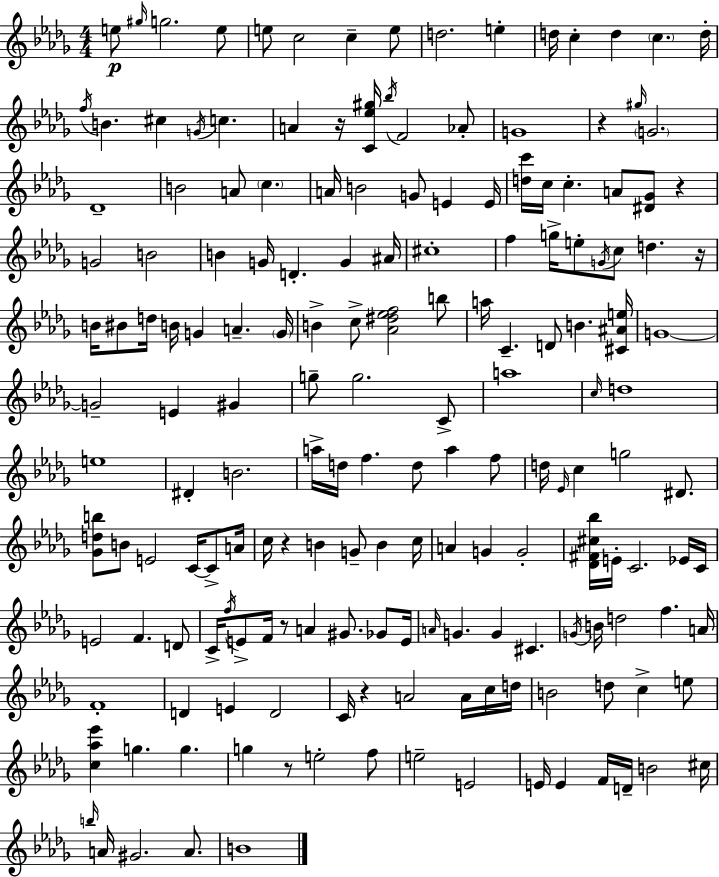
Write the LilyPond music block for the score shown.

{
  \clef treble
  \numericTimeSignature
  \time 4/4
  \key bes \minor
  e''8\p \grace { gis''16 } g''2. e''8 | e''8 c''2 c''4-- e''8 | d''2. e''4-. | d''16 c''4-. d''4 \parenthesize c''4. d''16-. | \break \acciaccatura { f''16 } b'4. cis''4 \acciaccatura { g'16 } c''4. | a'4 r16 <c' ees'' gis''>16 \acciaccatura { bes''16 } f'2 aes'8-. | g'1 | r4 \grace { gis''16 } \parenthesize g'2. | \break des'1-- | b'2 a'8 \parenthesize c''4. | a'16 b'2 g'8 e'4 e'16 | <d'' c'''>16 c''16 c''4.-. a'8 <dis' ges'>8 r4 | \break g'2 b'2 | b'4 g'16 d'4.-. g'4 ais'16 | cis''1-. | f''4 g''16-> e''8-. \acciaccatura { g'16 } c''8 d''4. r16 | \break b'16 bis'8 d''16 b'16 g'4 a'4.-- \parenthesize g'16 | b'4-> c''8-> <aes' dis'' ees'' f''>2 b''8 | a''16 c'4.-- d'8 b'4. <cis' ais' e''>16 | g'1~ | \break g'2-- e'4 gis'4 | g''8-- g''2. c'8-> | a''1 | \grace { c''16 } d''1 | \break e''1 | dis'4-. b'2. | a''16-> d''16 f''4. d''8 a''4 f''8 | d''16 \grace { ees'16 } c''4 g''2 dis'8. | \break <ges' d'' b''>8 b'8 e'2 c'16~ c'8-> a'16 | c''16 r4 b'4 g'8-- b'4 c''16 | a'4 g'4 g'2-. | <des' fis' cis'' bes''>16 e'16-. c'2. ees'16 c'16 | \break e'2 f'4. d'8 | c'16-> \acciaccatura { f''16 } e'8-> f'16 r8 a'4 gis'8. ges'8 e'16 | \grace { a'16 } g'4. g'4 cis'4. | \acciaccatura { g'16 } b'16 d''2 f''4. a'16 | \break f'1-. | d'4 e'4 d'2 | c'16 r4 a'2 a'16 c''16 d''16 | b'2 d''8 c''4-> e''8 | \break <c'' aes'' ees'''>4 g''4. g''4. | g''4 r8 e''2-. f''8 | e''2-- e'2 | e'16 e'4 f'16 d'16-- b'2 cis''16 | \break \grace { b''16 } a'16 gis'2. a'8. | b'1 | \bar "|."
}